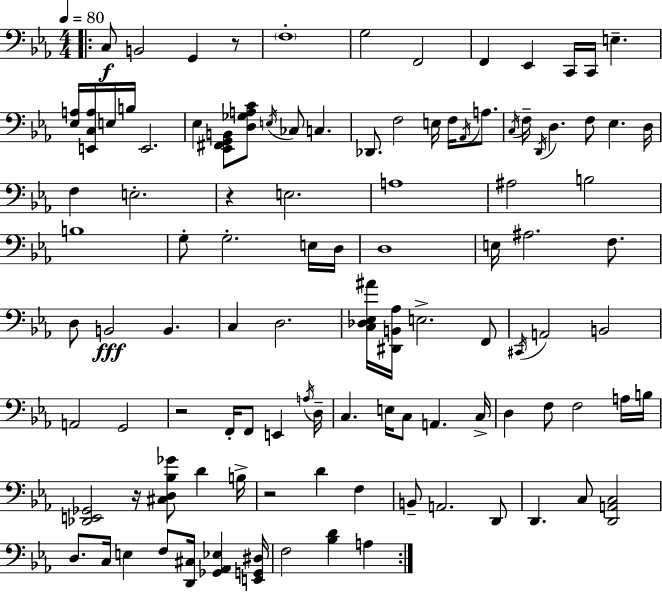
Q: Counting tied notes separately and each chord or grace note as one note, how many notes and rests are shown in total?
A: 106